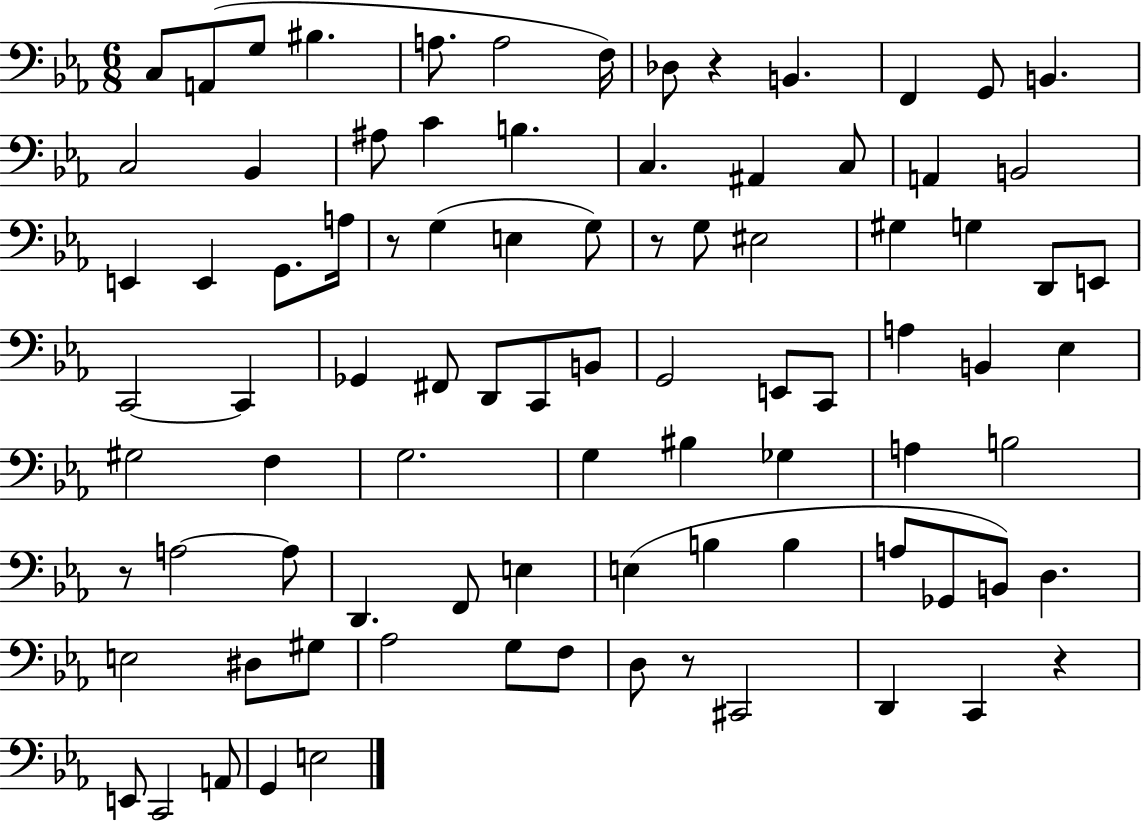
{
  \clef bass
  \numericTimeSignature
  \time 6/8
  \key ees \major
  c8 a,8( g8 bis4. | a8. a2 f16) | des8 r4 b,4. | f,4 g,8 b,4. | \break c2 bes,4 | ais8 c'4 b4. | c4. ais,4 c8 | a,4 b,2 | \break e,4 e,4 g,8. a16 | r8 g4( e4 g8) | r8 g8 eis2 | gis4 g4 d,8 e,8 | \break c,2~ c,4 | ges,4 fis,8 d,8 c,8 b,8 | g,2 e,8 c,8 | a4 b,4 ees4 | \break gis2 f4 | g2. | g4 bis4 ges4 | a4 b2 | \break r8 a2~ a8 | d,4. f,8 e4 | e4( b4 b4 | a8 ges,8 b,8) d4. | \break e2 dis8 gis8 | aes2 g8 f8 | d8 r8 cis,2 | d,4 c,4 r4 | \break e,8 c,2 a,8 | g,4 e2 | \bar "|."
}